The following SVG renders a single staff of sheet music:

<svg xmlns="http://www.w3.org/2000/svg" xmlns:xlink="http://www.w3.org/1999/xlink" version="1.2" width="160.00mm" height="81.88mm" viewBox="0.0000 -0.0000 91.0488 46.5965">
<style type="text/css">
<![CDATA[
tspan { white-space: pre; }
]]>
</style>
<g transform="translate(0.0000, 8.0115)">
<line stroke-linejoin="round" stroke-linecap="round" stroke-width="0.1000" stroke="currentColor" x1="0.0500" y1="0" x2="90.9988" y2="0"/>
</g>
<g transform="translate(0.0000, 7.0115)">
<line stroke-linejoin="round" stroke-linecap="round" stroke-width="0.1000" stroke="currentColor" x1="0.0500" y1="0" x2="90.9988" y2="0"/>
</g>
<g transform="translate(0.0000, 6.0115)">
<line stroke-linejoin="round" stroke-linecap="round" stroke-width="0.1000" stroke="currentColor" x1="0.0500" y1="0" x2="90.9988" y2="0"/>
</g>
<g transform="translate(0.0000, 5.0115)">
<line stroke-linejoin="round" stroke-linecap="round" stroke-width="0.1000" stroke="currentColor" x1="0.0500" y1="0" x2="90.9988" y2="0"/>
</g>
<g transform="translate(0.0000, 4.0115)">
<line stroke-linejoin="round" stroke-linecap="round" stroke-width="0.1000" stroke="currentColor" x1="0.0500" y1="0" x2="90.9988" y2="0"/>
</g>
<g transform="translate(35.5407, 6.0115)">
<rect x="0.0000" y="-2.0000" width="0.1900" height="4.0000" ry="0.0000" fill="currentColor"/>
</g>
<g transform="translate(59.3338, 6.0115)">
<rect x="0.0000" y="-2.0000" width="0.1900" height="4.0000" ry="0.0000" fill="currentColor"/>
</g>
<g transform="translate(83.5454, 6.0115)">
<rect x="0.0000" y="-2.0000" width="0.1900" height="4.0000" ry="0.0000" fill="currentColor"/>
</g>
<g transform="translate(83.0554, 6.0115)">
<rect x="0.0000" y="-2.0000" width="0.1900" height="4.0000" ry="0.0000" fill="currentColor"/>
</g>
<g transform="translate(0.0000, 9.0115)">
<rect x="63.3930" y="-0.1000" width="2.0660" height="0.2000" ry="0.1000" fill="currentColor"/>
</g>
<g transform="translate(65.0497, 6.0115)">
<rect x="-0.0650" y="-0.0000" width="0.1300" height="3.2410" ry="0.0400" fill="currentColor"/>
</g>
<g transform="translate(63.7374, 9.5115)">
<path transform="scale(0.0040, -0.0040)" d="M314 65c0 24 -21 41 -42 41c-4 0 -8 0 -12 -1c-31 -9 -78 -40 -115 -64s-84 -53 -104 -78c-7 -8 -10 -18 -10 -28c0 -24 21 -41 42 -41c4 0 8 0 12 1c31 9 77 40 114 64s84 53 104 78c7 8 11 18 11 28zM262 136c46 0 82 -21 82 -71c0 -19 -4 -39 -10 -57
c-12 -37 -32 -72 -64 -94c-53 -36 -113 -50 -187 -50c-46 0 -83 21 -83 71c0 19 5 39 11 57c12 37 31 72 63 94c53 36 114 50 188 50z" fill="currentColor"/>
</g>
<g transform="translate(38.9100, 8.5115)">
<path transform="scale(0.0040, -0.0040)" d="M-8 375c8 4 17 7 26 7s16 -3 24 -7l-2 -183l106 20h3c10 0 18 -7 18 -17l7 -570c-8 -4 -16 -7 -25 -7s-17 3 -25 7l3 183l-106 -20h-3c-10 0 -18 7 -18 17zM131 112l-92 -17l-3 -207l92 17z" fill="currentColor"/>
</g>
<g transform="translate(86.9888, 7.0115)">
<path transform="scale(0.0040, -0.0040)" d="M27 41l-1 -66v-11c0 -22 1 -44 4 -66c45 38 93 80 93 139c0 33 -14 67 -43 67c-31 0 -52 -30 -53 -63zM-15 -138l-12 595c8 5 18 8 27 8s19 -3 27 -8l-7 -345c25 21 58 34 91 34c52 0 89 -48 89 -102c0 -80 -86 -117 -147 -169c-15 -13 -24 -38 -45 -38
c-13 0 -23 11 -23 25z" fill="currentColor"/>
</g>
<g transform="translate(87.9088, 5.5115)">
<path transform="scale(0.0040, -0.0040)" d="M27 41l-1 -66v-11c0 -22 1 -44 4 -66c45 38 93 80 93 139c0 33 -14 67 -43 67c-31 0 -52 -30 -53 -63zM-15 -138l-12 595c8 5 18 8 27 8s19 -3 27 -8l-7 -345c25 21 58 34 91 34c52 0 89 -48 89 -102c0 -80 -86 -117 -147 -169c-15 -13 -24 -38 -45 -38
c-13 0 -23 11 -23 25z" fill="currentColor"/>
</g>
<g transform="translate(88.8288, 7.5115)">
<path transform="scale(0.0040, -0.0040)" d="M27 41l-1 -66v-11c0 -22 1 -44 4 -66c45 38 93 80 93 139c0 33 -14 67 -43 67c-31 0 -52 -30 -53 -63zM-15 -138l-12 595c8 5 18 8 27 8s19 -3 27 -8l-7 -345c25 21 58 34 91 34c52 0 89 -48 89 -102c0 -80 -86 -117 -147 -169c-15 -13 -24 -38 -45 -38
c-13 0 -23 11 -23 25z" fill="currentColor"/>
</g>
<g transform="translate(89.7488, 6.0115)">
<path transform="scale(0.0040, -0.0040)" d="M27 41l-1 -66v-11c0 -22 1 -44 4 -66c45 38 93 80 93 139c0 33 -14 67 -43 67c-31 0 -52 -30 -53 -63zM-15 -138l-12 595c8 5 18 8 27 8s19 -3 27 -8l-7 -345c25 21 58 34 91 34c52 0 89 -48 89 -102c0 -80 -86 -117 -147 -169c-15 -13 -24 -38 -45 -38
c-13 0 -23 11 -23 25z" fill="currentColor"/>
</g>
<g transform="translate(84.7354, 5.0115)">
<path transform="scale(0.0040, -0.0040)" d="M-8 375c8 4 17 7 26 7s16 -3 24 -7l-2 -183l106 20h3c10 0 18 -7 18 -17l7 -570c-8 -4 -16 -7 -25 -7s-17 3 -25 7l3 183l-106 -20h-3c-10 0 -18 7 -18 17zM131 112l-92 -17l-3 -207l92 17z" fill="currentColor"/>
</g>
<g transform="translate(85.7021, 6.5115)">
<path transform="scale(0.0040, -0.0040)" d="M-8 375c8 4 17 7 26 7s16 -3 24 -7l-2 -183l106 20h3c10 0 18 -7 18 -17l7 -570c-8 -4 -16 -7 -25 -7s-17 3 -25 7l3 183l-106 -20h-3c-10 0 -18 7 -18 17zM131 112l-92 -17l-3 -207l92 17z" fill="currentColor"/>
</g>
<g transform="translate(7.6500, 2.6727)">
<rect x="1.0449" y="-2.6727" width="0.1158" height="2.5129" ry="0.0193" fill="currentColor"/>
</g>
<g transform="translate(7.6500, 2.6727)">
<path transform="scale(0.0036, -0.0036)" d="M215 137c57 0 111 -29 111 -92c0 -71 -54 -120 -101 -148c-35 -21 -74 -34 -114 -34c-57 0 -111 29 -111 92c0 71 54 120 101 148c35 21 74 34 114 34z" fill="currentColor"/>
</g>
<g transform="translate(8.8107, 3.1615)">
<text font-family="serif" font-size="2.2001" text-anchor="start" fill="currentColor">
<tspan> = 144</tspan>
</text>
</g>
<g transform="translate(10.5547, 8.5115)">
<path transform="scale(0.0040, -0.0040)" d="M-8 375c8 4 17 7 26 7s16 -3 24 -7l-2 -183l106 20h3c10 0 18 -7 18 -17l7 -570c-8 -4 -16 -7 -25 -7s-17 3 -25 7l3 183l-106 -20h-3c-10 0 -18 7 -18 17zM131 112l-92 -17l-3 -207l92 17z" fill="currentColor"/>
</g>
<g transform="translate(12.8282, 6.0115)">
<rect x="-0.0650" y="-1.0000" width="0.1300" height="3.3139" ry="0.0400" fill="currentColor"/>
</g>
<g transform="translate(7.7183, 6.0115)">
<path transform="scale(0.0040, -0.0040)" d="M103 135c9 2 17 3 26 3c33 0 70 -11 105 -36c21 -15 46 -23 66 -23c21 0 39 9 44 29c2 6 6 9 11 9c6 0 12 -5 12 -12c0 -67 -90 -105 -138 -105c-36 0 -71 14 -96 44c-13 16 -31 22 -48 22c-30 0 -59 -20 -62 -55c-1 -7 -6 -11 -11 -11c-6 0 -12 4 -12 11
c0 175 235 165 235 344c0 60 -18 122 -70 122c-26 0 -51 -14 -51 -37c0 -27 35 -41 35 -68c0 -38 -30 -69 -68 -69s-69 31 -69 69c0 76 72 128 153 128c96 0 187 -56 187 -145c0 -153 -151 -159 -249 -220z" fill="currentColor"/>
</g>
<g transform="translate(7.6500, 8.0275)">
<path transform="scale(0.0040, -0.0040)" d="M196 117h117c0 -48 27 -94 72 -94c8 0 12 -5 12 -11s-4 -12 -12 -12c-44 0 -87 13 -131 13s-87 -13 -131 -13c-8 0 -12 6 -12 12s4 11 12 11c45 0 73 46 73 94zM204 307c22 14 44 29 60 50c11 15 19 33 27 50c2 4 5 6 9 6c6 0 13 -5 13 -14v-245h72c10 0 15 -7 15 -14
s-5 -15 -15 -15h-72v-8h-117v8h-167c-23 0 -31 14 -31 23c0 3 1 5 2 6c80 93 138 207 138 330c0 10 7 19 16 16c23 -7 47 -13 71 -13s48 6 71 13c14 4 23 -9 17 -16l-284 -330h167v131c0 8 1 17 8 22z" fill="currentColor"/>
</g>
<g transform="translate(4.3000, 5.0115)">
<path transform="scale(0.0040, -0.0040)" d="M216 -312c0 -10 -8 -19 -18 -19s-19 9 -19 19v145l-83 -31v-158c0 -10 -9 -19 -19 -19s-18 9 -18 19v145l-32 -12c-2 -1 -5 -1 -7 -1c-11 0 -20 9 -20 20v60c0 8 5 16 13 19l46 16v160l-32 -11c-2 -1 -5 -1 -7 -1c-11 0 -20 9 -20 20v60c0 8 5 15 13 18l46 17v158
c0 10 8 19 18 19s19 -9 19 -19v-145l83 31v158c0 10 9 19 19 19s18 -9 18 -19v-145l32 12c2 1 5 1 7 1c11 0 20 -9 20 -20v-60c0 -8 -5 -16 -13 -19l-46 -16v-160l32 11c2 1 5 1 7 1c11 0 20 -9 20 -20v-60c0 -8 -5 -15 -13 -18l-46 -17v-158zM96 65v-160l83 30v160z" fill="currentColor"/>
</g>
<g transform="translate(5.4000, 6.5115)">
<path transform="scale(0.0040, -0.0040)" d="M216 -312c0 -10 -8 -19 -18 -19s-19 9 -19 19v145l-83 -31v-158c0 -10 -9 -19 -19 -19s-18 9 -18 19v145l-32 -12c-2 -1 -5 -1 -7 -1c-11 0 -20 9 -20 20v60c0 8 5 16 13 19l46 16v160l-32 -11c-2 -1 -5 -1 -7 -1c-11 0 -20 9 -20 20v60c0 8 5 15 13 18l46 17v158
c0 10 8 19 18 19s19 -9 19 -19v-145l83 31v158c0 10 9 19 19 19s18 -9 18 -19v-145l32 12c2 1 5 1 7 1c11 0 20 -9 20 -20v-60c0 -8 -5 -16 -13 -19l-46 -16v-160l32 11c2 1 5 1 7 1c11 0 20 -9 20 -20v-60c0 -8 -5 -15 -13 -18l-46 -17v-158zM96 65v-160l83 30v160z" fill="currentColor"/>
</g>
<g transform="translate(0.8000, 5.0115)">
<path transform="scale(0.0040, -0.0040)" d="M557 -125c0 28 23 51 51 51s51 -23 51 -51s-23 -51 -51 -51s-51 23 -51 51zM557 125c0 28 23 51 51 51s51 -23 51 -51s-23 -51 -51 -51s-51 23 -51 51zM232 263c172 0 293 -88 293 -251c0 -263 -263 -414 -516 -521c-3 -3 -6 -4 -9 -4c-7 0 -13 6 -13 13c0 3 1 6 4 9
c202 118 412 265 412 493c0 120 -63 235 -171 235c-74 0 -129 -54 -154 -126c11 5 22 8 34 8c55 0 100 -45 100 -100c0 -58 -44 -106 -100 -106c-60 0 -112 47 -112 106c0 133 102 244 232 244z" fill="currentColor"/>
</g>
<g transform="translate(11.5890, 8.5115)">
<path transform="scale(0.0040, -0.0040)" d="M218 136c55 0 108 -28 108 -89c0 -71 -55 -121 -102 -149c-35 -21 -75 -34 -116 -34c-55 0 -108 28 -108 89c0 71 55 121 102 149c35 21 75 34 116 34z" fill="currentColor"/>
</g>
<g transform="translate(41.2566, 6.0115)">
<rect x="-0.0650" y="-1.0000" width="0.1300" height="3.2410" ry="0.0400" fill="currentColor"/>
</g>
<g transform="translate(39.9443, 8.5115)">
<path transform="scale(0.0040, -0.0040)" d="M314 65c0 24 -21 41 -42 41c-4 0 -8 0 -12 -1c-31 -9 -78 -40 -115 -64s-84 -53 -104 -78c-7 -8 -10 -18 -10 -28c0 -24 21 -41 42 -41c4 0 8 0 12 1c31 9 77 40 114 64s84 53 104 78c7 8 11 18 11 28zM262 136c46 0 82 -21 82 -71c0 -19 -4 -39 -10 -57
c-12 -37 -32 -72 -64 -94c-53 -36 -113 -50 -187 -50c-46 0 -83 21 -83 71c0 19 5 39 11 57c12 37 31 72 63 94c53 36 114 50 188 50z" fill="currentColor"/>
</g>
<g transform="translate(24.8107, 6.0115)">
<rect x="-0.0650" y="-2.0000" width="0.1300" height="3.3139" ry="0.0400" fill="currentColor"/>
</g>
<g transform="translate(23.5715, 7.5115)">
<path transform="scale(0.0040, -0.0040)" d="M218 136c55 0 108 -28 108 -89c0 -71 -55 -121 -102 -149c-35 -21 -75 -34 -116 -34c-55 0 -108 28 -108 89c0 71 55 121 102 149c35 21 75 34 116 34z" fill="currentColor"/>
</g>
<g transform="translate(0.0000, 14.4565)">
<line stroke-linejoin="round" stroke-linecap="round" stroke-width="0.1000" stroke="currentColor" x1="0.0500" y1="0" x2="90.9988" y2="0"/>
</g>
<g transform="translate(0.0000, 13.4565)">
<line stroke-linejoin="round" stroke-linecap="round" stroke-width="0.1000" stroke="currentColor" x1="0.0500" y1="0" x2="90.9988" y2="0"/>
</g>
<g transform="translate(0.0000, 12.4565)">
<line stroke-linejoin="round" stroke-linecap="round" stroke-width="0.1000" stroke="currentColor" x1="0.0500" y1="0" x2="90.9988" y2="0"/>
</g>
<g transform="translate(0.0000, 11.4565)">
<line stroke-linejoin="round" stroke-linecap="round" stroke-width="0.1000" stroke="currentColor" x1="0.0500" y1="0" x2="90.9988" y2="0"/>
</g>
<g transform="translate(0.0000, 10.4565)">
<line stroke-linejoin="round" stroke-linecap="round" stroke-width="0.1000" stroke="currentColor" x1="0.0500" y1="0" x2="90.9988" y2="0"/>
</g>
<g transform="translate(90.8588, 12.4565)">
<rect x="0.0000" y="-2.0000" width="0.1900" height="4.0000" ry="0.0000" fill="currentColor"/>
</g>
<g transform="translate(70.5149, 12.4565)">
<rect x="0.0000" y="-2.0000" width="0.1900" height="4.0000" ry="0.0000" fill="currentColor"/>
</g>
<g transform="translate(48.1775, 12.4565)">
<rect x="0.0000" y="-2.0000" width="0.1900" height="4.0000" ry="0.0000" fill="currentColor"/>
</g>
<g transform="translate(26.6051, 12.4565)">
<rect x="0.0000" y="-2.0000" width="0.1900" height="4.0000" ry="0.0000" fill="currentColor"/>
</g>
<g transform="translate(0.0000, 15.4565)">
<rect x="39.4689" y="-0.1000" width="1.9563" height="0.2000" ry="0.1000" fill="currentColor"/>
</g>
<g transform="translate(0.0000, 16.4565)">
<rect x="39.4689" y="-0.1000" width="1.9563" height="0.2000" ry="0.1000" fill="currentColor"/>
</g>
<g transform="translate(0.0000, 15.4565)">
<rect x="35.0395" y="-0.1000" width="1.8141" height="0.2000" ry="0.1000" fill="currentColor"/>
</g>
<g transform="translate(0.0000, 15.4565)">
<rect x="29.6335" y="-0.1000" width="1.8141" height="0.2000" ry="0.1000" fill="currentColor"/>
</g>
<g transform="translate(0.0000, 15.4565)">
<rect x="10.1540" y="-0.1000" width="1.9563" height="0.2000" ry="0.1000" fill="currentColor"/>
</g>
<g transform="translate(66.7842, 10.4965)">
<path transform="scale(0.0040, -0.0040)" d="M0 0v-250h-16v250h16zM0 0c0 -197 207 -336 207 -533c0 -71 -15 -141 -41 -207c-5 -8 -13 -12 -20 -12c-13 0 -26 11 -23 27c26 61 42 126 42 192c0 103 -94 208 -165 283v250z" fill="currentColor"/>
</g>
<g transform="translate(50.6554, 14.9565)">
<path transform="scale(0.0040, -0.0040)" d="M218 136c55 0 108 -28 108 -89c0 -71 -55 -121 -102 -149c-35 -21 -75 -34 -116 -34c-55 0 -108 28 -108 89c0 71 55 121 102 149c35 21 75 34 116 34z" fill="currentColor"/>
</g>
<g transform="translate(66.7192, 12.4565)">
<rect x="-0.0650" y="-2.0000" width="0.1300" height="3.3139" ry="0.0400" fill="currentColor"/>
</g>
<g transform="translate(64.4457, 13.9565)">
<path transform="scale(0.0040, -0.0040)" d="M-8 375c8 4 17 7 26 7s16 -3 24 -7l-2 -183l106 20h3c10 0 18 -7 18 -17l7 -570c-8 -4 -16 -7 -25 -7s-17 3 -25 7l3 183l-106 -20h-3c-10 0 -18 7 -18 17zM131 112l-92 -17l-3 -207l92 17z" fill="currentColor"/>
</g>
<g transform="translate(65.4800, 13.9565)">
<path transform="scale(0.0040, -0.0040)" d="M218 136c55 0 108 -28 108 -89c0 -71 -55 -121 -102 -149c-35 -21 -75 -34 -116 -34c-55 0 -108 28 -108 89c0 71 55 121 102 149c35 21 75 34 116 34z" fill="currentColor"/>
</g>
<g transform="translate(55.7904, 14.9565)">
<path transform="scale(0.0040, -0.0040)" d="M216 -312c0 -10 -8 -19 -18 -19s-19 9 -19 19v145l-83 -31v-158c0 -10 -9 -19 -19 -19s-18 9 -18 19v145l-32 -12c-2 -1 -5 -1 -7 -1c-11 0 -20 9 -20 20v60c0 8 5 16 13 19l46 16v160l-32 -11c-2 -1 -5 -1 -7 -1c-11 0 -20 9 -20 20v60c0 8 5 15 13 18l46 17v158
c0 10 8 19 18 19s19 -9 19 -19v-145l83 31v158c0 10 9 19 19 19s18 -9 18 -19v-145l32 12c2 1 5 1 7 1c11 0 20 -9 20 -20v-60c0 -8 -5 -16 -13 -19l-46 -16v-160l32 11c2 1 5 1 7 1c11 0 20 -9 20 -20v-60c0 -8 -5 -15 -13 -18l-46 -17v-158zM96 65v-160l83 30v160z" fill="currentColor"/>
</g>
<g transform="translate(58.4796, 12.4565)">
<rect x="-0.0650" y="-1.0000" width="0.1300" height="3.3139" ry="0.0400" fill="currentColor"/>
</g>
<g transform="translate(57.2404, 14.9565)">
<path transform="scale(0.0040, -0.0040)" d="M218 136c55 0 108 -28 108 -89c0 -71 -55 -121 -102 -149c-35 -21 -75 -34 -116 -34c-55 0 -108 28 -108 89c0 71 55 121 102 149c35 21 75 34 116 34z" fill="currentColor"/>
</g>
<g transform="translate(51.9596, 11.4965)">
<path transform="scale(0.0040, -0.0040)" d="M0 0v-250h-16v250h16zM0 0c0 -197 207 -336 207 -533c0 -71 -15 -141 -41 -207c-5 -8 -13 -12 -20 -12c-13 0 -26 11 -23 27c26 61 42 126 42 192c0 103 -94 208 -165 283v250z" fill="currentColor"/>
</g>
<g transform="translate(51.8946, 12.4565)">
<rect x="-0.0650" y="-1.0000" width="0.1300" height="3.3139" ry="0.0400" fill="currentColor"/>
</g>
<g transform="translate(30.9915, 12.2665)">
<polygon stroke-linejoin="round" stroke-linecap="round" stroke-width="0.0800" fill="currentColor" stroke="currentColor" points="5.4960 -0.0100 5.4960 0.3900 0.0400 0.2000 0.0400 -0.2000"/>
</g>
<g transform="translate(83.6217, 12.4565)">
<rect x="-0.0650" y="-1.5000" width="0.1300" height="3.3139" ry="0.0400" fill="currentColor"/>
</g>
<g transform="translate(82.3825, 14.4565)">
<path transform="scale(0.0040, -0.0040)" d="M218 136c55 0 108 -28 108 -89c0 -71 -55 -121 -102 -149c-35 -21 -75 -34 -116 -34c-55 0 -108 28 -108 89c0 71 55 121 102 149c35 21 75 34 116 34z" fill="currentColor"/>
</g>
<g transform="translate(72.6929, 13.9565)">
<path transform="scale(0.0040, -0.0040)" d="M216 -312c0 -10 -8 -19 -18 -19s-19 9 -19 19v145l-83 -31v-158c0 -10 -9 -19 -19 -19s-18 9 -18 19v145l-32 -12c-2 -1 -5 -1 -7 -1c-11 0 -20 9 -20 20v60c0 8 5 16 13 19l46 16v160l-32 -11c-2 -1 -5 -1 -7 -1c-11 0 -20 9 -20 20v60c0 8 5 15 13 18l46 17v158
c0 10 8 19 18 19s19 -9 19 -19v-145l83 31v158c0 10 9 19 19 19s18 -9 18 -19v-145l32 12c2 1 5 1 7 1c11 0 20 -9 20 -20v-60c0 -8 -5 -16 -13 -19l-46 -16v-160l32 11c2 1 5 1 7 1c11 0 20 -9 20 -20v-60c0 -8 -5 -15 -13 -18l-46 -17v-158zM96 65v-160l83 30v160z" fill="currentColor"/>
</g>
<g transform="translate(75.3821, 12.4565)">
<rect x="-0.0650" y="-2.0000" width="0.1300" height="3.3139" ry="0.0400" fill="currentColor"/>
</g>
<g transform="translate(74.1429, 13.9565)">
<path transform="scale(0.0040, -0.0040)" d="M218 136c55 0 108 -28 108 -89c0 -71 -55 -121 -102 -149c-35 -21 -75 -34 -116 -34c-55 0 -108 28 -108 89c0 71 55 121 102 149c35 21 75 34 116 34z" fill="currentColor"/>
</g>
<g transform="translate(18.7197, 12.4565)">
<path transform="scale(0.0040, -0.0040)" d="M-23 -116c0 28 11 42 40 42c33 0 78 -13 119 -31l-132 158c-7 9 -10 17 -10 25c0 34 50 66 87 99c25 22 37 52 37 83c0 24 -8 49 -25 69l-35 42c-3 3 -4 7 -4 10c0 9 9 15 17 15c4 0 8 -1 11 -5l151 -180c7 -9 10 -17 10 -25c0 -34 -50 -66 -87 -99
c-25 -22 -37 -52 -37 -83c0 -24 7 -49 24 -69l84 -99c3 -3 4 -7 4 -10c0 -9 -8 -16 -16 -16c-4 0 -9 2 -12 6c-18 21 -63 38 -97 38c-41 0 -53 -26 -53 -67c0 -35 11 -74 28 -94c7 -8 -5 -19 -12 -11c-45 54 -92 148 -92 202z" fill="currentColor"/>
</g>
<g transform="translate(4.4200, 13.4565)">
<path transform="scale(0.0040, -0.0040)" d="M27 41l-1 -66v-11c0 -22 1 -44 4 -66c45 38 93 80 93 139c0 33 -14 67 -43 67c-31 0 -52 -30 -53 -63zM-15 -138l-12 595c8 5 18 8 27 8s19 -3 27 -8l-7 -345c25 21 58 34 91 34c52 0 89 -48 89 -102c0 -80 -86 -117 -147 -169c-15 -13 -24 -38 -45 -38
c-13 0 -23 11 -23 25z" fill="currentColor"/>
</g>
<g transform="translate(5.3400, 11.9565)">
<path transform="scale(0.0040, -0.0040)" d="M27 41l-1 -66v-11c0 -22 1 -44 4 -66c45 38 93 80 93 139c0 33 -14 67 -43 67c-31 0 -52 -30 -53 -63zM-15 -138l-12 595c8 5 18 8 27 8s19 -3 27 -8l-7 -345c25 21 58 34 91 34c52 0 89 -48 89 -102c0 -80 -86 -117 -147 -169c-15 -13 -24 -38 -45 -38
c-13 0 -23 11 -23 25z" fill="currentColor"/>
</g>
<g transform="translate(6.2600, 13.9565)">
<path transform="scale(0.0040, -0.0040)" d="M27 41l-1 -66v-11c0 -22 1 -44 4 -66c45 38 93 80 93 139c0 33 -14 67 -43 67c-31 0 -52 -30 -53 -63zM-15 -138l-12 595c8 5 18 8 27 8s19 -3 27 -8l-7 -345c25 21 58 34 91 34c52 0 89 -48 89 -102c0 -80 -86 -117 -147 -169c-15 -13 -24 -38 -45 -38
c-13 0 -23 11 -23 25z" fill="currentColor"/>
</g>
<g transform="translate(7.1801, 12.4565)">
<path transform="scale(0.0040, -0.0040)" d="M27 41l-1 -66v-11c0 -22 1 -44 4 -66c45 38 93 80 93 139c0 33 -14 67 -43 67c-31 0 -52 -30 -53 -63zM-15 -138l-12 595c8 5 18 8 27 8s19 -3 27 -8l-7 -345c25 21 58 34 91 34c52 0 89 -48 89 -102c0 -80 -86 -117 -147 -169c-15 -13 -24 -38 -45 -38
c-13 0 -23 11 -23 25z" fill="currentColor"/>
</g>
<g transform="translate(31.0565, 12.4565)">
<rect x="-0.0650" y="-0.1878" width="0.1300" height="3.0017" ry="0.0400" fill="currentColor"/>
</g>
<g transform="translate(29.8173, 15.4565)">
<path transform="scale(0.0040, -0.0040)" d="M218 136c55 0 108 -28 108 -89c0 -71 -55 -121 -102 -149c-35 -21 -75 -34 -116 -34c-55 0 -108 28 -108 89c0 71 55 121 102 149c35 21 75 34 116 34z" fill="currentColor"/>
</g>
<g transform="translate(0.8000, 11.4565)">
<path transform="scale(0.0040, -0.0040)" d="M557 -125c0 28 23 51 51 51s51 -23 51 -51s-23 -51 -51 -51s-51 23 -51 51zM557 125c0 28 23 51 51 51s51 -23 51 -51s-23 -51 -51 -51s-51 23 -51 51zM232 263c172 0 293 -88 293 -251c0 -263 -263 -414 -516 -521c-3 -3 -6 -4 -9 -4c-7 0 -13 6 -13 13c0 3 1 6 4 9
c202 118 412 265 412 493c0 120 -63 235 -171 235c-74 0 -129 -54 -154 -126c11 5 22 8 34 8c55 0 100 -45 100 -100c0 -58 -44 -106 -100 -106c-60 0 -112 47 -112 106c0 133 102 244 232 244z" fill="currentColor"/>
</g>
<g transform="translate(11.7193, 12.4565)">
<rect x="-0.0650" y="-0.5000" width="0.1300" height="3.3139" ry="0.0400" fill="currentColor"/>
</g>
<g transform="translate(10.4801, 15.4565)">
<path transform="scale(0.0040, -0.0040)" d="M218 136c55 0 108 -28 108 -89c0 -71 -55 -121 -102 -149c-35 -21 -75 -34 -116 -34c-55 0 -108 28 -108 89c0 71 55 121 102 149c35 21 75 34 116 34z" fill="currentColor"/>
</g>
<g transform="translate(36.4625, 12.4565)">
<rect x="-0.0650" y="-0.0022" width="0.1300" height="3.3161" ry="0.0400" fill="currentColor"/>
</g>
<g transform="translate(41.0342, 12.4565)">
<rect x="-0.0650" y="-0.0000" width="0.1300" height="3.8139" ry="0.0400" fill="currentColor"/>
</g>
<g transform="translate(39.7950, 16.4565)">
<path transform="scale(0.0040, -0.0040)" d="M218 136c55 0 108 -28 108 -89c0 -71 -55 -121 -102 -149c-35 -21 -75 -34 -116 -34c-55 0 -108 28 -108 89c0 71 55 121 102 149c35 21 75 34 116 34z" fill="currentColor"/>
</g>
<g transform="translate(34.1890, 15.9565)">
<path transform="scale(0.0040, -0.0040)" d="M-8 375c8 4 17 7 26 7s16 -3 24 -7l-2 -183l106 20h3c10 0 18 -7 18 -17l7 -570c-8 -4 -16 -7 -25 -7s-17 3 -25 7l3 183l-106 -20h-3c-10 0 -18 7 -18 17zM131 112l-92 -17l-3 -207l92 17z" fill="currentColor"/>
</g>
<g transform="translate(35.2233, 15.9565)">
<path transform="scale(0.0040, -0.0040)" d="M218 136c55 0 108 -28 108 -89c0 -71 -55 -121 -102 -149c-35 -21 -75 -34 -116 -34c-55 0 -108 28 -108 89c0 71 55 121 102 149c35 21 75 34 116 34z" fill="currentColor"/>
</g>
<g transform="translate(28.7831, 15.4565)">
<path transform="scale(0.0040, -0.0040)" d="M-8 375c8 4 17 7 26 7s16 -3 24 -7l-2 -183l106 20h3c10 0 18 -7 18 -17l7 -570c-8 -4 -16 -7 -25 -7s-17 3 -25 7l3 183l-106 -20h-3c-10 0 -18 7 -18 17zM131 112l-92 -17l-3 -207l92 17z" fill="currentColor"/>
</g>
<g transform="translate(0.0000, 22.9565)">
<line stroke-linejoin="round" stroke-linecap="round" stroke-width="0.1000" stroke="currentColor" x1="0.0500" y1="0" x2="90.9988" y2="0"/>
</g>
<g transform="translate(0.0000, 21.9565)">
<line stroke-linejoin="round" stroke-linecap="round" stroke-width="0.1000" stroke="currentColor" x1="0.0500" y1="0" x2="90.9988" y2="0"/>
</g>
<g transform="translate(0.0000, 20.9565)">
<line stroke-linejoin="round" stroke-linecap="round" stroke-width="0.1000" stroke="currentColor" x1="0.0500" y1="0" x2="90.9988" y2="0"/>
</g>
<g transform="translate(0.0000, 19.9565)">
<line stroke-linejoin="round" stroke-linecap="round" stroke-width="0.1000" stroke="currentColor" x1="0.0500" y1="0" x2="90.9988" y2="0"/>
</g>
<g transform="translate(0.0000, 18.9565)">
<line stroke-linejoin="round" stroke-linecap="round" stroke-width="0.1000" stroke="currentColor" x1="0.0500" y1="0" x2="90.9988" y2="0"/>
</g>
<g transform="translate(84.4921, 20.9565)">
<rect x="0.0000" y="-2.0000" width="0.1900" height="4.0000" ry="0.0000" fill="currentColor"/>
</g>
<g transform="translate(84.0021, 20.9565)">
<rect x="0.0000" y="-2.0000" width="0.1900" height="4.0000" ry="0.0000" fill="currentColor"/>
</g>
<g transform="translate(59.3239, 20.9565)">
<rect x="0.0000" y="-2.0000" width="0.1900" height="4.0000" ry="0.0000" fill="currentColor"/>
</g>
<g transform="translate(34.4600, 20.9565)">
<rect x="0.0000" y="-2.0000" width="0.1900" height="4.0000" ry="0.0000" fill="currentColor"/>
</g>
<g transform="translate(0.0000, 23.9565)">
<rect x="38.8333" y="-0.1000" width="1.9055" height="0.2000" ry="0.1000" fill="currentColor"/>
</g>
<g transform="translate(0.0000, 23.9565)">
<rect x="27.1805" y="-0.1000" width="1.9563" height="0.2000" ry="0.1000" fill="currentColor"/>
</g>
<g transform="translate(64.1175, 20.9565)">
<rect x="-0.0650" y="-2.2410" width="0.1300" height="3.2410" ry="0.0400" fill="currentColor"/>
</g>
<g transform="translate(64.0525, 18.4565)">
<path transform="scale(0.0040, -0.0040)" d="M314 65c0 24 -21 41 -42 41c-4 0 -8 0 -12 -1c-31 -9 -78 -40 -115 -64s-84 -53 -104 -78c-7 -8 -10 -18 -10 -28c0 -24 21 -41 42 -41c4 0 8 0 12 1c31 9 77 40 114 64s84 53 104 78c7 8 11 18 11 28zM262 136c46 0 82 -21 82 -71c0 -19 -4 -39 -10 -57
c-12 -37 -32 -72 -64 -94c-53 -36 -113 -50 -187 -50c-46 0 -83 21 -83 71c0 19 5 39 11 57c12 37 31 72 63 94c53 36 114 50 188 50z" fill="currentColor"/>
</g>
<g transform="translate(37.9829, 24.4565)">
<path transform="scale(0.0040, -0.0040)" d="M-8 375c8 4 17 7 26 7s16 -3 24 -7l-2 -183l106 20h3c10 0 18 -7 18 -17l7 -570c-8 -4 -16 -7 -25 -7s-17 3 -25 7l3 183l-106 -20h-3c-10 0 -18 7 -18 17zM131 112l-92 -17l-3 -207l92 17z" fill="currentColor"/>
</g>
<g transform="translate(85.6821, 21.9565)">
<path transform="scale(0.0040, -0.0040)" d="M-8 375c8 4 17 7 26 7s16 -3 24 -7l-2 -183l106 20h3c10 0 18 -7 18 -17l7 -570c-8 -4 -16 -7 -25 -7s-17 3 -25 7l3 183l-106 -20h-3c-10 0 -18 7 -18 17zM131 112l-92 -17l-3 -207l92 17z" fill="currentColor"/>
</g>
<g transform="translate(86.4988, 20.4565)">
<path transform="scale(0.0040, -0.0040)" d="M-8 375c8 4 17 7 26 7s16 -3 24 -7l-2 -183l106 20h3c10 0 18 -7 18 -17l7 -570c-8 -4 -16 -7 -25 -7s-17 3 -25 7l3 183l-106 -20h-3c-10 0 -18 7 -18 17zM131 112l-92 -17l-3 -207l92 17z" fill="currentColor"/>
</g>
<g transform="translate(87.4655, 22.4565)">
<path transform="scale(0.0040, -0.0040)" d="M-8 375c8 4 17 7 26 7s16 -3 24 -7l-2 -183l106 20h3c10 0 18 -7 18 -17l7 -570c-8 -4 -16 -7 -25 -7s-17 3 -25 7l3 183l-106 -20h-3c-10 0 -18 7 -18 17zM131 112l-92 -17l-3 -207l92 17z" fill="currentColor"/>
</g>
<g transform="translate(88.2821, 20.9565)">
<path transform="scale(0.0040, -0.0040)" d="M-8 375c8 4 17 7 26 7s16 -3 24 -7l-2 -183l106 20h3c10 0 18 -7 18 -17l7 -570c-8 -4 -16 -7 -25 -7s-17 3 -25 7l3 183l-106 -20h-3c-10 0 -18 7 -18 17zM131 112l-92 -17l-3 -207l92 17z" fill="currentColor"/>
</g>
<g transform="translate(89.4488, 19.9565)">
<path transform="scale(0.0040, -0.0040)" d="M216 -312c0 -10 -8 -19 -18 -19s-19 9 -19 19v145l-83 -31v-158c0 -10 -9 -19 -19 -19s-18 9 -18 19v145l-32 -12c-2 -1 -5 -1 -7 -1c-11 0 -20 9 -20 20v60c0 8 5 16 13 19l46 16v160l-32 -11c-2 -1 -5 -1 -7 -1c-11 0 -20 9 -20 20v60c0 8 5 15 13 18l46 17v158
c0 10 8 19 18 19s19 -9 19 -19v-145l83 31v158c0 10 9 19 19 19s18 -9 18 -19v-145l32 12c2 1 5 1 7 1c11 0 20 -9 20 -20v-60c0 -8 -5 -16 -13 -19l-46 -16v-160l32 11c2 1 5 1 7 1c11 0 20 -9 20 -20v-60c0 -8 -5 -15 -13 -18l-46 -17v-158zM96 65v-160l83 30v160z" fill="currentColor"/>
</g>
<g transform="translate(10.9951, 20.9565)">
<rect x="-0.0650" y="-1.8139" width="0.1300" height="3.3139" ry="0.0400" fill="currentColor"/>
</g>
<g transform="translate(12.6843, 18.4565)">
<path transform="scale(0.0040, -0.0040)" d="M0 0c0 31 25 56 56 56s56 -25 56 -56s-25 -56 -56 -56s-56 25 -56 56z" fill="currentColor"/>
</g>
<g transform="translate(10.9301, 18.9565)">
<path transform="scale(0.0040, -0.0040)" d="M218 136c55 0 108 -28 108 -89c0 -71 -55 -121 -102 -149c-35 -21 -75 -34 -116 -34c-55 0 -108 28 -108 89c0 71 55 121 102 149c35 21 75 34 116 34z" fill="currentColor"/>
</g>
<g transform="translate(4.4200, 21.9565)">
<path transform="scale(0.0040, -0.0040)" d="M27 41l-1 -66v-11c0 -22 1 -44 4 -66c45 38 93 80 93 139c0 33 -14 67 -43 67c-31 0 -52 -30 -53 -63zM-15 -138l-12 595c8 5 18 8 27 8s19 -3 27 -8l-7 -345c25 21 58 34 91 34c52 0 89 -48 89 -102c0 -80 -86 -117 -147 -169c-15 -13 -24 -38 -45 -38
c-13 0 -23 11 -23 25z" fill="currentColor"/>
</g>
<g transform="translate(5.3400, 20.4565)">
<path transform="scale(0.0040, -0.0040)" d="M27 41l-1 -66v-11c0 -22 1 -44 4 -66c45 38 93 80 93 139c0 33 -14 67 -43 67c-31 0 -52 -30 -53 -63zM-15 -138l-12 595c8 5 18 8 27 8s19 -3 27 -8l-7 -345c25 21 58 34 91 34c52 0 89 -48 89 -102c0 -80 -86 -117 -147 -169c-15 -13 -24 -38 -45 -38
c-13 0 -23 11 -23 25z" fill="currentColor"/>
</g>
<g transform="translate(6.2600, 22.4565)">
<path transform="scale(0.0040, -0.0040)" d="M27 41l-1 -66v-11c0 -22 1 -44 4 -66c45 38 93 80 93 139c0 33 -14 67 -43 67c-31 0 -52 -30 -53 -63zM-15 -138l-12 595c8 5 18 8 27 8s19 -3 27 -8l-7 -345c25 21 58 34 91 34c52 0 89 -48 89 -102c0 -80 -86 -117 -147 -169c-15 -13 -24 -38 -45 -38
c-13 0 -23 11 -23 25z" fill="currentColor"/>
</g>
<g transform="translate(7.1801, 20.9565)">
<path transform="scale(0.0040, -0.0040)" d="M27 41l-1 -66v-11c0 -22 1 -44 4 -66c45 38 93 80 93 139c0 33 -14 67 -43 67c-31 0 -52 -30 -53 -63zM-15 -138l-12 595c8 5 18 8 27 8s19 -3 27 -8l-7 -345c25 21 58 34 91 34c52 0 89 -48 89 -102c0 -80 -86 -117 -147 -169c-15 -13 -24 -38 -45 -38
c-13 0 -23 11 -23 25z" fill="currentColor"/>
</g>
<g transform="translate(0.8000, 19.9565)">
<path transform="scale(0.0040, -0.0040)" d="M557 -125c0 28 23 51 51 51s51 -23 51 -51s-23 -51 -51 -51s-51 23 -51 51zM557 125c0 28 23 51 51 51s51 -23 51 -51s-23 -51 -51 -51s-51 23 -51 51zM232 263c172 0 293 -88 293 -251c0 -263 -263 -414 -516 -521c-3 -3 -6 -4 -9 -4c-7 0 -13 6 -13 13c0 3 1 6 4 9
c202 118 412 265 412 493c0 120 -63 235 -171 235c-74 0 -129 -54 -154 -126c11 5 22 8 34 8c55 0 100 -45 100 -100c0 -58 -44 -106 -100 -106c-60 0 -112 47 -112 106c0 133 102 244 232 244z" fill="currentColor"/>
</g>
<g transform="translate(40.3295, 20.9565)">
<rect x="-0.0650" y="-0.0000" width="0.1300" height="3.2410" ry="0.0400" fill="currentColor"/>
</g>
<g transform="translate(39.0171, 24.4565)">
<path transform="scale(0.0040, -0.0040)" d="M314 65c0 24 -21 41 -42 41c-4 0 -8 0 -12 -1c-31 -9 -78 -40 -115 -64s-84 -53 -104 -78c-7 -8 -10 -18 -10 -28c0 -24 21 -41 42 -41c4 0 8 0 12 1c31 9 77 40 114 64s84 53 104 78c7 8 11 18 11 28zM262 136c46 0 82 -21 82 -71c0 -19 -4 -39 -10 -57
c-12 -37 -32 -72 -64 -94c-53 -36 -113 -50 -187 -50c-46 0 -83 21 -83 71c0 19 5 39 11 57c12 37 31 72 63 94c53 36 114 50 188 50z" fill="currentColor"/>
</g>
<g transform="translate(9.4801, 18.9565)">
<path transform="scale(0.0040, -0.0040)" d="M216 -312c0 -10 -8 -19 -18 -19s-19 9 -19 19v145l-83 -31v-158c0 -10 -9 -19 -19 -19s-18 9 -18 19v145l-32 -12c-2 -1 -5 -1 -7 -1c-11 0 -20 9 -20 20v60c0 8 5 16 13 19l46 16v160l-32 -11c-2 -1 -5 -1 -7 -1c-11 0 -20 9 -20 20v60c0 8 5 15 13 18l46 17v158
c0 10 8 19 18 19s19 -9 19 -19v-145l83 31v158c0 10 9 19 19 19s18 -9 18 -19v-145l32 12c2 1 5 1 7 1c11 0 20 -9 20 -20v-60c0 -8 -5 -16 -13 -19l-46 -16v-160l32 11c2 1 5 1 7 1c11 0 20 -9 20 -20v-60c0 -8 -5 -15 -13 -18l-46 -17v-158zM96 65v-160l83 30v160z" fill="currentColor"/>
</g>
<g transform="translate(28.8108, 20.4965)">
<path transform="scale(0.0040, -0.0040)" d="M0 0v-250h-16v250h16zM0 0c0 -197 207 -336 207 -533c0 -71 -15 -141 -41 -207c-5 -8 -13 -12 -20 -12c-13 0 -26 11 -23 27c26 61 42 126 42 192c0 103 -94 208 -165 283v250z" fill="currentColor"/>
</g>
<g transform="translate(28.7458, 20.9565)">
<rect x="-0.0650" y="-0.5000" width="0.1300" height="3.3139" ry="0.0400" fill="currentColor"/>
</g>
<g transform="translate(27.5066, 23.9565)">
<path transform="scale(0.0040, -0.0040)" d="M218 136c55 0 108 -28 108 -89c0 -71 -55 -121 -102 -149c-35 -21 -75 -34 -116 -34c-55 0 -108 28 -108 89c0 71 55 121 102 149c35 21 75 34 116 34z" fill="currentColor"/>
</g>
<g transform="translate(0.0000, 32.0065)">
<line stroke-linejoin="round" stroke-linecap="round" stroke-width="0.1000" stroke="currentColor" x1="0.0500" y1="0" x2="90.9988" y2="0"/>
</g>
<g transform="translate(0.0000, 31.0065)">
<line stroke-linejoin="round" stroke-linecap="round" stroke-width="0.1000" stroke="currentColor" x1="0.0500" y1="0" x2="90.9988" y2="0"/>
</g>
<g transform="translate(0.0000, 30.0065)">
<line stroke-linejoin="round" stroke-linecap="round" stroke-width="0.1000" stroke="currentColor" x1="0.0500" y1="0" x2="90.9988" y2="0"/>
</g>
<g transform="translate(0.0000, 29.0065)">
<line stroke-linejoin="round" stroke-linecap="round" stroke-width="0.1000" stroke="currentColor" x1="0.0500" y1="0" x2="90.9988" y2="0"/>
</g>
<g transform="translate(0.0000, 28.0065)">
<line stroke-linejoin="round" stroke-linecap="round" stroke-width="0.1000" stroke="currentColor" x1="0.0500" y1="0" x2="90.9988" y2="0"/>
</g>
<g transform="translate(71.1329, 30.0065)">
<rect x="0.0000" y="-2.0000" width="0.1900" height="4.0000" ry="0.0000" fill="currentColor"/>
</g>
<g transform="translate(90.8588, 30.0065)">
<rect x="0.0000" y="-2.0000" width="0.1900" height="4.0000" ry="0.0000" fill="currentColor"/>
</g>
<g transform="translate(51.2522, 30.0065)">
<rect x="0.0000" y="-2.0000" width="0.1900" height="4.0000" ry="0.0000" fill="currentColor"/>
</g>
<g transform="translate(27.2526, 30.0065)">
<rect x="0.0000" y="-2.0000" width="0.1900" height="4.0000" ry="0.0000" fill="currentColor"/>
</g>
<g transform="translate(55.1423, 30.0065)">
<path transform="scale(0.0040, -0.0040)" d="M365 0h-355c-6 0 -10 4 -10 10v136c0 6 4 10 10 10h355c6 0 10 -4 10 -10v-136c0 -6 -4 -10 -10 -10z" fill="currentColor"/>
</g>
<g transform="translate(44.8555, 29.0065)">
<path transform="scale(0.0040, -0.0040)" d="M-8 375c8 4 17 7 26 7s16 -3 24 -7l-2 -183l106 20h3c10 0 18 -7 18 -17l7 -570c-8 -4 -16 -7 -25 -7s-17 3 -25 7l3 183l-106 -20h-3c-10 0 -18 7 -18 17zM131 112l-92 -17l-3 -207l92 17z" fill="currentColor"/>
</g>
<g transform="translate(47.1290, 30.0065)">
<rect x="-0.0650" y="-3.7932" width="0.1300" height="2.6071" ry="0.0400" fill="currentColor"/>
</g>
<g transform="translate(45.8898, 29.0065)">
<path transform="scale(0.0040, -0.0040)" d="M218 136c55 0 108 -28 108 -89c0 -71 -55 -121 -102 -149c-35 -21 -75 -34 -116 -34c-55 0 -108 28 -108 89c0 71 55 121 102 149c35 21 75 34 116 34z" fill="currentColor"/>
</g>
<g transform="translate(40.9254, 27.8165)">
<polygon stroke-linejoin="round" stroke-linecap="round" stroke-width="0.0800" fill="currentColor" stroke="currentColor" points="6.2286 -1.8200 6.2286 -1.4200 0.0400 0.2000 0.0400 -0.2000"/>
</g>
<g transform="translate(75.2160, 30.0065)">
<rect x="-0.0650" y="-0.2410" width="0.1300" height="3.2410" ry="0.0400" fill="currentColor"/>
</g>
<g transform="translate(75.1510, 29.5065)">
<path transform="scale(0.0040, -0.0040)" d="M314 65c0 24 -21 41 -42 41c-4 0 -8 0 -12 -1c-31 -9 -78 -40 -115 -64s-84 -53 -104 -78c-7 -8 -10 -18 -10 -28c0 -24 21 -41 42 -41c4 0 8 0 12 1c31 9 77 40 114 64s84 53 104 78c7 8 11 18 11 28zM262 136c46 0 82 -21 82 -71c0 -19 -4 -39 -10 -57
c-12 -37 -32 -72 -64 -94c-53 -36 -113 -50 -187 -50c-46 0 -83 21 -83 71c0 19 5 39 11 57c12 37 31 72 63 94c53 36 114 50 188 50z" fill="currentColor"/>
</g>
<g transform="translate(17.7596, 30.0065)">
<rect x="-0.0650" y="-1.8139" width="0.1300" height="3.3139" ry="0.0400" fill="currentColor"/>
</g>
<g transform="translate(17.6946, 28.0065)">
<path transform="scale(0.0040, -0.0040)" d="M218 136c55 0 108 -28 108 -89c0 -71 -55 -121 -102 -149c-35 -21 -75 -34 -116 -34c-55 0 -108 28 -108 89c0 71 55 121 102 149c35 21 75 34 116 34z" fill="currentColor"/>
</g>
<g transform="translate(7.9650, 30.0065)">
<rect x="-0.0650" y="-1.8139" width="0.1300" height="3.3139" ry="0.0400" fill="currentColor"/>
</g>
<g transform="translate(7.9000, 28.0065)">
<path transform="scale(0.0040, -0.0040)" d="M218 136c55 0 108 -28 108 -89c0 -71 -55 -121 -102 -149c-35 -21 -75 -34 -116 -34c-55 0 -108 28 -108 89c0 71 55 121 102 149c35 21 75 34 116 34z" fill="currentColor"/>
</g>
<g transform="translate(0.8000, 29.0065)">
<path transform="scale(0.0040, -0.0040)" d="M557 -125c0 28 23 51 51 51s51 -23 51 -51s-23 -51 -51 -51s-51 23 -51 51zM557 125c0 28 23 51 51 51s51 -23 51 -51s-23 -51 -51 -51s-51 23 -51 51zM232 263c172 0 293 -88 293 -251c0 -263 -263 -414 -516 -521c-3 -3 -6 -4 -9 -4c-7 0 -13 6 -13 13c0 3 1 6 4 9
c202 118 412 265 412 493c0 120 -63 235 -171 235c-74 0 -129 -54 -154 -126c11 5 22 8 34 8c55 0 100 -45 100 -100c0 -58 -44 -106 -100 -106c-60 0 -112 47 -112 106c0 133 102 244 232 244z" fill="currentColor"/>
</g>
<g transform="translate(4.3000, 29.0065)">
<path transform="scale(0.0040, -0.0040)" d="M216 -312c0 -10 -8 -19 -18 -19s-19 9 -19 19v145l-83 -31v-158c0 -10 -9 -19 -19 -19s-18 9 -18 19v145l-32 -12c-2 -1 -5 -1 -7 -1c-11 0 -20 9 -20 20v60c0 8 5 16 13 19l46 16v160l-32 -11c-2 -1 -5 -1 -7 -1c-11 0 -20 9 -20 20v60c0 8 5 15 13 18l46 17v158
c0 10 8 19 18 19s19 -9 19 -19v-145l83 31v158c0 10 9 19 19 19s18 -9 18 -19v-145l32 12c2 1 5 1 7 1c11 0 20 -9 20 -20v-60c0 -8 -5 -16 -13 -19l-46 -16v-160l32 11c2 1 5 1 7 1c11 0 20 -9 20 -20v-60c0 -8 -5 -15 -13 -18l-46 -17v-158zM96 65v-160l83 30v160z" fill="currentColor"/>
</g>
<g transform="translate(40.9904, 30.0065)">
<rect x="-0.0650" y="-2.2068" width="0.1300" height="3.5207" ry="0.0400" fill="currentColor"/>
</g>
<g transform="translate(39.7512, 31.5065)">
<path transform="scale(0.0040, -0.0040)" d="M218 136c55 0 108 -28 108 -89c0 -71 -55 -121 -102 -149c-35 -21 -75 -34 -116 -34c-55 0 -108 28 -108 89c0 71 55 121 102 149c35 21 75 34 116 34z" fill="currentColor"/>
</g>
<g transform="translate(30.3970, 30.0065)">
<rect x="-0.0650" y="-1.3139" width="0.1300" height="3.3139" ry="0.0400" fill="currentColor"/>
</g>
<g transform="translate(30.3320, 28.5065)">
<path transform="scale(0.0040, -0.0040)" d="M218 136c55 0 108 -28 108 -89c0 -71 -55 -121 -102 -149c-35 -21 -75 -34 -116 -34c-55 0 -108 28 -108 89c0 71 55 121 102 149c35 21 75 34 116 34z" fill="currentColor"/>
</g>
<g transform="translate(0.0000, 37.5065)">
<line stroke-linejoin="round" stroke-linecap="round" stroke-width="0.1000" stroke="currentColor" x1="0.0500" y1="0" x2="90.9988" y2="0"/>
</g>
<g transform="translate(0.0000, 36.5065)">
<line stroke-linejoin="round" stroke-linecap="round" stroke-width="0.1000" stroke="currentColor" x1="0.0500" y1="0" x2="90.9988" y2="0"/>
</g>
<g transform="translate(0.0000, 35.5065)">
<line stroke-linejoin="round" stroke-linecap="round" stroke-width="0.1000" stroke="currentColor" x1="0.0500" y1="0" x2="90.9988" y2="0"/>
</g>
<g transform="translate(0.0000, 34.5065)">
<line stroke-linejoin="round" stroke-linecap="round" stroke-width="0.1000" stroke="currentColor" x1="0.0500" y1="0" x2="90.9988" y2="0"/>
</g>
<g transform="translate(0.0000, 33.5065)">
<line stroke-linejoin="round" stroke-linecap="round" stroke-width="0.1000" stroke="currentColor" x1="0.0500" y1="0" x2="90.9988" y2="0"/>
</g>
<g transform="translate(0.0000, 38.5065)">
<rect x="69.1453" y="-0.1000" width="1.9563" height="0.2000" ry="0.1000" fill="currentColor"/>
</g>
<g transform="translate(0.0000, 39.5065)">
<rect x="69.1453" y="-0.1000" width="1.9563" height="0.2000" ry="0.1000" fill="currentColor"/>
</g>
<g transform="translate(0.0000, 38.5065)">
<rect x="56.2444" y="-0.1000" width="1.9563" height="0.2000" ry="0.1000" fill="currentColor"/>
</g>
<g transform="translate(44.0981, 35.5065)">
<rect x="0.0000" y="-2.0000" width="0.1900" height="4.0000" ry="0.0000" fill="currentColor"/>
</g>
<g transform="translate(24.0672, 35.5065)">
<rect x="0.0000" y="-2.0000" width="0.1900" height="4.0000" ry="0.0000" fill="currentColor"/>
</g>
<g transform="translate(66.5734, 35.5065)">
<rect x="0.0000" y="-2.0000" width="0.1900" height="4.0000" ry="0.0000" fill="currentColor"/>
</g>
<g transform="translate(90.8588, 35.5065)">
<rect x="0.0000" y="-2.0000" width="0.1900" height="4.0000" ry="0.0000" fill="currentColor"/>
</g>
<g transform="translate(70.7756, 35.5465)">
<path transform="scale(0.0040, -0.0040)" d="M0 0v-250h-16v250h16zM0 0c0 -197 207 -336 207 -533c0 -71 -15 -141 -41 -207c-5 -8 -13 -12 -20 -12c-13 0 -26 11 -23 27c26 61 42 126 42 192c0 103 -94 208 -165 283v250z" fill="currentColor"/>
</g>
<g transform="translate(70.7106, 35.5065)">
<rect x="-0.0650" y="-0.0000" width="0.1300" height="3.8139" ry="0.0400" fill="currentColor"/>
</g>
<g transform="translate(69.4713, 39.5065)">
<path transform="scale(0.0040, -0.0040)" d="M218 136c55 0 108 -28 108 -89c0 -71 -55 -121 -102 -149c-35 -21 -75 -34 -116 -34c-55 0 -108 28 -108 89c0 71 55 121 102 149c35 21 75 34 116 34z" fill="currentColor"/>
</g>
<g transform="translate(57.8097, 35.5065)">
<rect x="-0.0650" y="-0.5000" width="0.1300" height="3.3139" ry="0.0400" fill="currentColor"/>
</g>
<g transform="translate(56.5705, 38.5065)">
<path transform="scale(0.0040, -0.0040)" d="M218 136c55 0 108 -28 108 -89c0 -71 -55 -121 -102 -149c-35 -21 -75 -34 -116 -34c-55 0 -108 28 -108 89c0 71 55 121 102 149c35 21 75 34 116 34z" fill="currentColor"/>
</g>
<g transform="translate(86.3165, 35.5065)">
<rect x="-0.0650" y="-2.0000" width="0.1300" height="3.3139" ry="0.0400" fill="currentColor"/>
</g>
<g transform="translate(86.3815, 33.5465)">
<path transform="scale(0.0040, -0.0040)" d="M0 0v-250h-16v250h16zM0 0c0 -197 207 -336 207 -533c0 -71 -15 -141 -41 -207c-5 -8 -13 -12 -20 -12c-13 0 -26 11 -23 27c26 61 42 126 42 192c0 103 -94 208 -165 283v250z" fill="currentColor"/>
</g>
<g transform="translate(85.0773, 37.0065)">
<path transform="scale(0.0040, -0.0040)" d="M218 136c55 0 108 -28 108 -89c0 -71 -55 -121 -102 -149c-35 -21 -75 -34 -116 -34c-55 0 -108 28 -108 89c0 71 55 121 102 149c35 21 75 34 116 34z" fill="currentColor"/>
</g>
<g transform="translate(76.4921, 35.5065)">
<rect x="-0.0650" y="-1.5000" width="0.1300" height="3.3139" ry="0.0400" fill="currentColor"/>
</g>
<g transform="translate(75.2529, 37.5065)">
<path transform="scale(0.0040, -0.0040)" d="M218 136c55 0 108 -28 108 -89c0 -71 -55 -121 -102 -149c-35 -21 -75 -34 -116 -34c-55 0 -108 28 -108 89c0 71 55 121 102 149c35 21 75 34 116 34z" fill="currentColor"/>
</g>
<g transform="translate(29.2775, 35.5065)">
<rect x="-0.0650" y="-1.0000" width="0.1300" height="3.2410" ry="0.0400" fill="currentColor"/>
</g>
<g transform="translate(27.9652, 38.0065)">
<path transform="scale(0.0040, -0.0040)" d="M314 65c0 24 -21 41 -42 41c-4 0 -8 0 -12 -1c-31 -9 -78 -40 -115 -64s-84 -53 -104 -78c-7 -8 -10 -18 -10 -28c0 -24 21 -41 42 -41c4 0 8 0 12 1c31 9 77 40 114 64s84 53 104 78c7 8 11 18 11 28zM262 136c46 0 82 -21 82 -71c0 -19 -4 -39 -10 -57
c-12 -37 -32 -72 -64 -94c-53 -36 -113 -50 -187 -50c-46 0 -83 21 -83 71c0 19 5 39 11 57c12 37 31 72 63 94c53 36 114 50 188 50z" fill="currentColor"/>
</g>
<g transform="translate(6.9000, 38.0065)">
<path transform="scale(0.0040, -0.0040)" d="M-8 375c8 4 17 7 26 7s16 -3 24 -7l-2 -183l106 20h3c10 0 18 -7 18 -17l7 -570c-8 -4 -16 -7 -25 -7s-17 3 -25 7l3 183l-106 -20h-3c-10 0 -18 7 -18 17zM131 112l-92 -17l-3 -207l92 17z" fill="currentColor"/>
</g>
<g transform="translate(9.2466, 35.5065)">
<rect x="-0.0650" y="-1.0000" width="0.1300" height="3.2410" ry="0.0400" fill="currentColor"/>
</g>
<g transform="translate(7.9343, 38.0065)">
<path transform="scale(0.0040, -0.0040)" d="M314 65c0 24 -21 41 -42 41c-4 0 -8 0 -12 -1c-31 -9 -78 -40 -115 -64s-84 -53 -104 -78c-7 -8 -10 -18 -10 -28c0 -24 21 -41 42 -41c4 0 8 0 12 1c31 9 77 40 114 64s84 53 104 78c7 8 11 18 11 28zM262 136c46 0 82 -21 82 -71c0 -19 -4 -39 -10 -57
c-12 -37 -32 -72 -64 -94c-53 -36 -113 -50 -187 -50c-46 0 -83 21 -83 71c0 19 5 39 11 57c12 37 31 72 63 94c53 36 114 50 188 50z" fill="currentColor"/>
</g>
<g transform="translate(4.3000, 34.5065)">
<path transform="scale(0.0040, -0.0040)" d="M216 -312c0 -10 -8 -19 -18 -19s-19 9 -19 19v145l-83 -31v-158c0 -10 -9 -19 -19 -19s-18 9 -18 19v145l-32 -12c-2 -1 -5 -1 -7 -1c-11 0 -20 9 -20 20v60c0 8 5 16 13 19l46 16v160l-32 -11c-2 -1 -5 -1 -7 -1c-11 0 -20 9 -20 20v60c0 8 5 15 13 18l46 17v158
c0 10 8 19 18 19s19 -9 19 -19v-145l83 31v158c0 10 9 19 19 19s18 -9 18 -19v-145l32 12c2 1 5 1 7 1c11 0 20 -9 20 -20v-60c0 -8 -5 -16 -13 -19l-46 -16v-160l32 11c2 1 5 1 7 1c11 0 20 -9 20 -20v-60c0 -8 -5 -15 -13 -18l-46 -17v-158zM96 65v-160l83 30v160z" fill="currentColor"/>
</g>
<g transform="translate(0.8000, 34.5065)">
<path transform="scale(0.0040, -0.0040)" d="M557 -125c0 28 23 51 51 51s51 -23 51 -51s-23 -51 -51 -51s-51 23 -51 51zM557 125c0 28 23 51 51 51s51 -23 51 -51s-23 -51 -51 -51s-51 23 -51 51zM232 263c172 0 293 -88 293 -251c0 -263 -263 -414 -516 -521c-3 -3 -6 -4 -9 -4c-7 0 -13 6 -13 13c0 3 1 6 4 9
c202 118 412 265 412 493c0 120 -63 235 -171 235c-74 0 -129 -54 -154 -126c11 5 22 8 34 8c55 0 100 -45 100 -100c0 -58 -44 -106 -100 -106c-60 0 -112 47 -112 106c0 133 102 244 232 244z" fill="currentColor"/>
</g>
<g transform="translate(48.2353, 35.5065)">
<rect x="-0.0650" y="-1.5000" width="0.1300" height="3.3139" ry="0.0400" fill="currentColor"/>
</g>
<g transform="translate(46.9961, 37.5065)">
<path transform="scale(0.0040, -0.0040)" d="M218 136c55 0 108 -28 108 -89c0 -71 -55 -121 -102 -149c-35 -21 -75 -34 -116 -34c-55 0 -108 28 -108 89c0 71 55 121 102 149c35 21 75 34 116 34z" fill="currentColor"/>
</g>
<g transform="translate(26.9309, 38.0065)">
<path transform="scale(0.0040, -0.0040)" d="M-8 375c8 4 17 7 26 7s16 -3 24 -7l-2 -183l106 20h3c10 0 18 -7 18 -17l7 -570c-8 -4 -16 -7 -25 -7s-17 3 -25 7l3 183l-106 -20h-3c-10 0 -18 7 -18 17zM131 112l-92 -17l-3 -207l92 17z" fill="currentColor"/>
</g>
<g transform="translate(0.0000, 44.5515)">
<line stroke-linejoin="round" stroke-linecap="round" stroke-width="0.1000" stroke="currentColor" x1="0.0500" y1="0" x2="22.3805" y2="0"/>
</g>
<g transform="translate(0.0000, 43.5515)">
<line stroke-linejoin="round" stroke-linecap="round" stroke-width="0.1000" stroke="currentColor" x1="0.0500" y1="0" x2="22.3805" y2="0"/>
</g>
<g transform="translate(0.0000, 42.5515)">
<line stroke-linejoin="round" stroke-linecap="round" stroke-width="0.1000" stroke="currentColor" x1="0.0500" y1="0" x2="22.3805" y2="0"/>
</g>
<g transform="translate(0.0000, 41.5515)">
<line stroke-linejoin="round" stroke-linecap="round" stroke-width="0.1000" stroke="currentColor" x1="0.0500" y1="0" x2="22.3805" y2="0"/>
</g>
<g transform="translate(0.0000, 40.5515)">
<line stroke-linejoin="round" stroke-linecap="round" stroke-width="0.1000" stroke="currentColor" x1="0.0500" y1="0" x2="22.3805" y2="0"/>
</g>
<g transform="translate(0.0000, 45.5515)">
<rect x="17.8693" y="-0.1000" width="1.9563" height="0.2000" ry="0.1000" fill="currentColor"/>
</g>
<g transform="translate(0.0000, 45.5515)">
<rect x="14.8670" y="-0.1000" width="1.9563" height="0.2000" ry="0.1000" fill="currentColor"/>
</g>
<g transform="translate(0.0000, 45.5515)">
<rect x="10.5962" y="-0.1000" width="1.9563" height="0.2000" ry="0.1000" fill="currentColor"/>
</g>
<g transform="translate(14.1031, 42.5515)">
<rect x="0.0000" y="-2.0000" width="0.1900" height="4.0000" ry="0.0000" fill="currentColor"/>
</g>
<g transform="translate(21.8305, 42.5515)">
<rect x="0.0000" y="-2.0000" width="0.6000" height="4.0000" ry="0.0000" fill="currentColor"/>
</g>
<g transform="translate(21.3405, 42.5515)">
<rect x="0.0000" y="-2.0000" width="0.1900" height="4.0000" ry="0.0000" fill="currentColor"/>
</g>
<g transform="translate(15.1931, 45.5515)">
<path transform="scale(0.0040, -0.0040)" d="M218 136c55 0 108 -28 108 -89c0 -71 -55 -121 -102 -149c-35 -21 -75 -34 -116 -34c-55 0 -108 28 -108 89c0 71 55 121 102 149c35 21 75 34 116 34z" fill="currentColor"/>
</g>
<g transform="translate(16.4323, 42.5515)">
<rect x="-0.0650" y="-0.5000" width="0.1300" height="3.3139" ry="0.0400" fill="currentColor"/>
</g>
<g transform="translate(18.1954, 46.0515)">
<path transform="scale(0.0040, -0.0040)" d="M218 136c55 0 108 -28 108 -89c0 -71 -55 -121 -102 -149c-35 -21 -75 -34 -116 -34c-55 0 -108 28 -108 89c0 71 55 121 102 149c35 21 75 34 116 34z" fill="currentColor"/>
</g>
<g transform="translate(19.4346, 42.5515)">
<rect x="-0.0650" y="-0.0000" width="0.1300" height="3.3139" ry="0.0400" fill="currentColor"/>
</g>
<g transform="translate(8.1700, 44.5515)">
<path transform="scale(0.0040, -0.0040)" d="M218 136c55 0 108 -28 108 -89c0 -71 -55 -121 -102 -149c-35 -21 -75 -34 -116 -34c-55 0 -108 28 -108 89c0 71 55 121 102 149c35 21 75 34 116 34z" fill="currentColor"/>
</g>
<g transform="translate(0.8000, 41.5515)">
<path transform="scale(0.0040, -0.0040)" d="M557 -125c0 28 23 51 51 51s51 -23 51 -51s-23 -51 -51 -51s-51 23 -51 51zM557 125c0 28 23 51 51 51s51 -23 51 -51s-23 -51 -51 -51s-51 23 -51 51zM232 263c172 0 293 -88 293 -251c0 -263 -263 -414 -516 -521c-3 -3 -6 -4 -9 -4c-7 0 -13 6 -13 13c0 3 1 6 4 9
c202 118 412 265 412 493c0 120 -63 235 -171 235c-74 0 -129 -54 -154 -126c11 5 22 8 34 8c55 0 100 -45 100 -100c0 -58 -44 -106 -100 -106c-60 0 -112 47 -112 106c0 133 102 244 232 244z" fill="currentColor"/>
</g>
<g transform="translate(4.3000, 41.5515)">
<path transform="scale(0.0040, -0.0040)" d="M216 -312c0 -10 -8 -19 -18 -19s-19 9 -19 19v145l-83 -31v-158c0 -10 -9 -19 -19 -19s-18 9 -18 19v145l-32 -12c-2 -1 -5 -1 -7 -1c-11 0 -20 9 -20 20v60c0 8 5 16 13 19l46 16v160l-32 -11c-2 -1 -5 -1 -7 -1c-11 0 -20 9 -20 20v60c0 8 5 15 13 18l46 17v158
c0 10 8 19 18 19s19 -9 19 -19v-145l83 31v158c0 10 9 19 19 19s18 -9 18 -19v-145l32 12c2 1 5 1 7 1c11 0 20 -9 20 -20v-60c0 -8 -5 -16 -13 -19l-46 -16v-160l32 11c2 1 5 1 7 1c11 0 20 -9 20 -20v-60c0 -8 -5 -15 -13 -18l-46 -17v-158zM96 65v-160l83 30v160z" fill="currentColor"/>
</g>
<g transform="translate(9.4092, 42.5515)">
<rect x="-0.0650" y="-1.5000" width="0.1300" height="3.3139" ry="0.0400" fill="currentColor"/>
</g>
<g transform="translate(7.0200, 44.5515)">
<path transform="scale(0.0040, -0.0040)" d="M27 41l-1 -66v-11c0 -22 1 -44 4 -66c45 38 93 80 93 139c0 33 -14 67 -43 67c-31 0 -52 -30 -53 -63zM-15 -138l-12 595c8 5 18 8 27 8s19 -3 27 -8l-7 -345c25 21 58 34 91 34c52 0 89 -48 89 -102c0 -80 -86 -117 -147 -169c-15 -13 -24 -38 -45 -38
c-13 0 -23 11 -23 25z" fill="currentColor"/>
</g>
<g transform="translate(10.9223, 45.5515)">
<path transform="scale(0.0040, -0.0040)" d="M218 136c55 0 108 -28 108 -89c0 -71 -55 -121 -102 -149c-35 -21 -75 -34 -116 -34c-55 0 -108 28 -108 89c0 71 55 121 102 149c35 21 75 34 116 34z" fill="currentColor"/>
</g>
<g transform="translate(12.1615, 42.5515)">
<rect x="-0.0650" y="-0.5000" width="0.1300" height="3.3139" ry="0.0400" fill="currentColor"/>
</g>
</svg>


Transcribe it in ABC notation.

X:1
T:
M:2/4
L:1/8
Q:1/4=144
K:D clef=bass
=F,,2 A,,2 | =F,,4 | D,,4 ||
K:Ab clef=bass
E,,2 z2 | =E,, =D,, C,,2 | F,, ^F,,2 =A,, | ^A,,2 G,,2 |
^A,3 E,, | =D,,4 | B,4 ||
K:Em clef=bass
A,2 A,2 | G,2 A,, =F, | z4 | E,4 |
=F,,4 | =F,,4 | G,,2 E,,2 | C,, G,,2 A,, |
_G,,2 E,,2 | E,,2 D,,2 |]